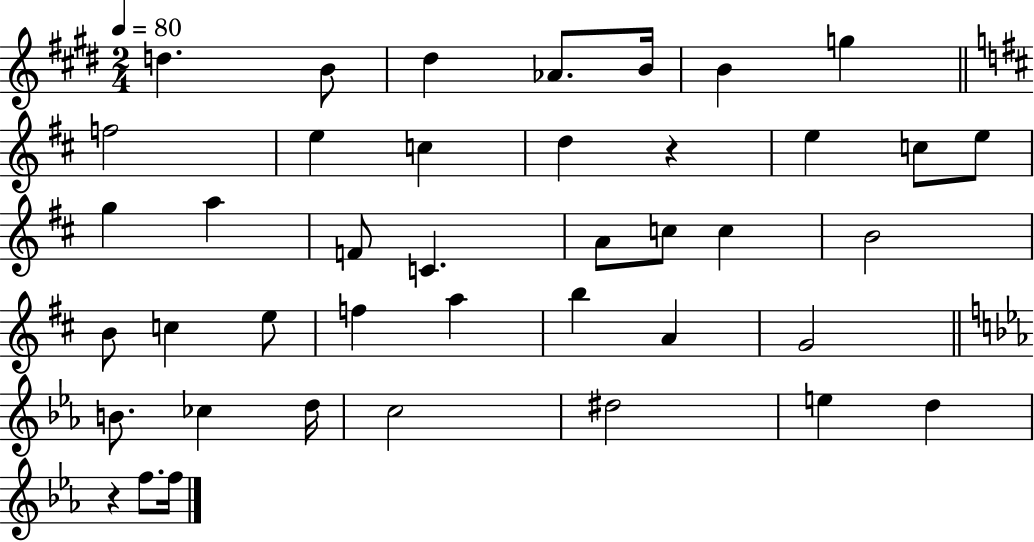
D5/q. B4/e D#5/q Ab4/e. B4/s B4/q G5/q F5/h E5/q C5/q D5/q R/q E5/q C5/e E5/e G5/q A5/q F4/e C4/q. A4/e C5/e C5/q B4/h B4/e C5/q E5/e F5/q A5/q B5/q A4/q G4/h B4/e. Cb5/q D5/s C5/h D#5/h E5/q D5/q R/q F5/e. F5/s